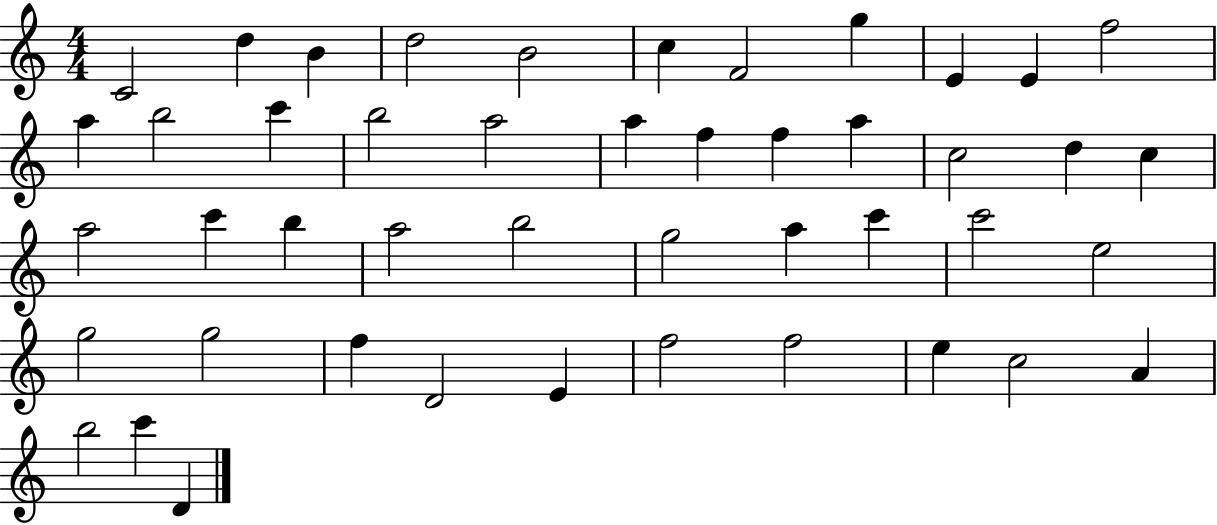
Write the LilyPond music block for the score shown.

{
  \clef treble
  \numericTimeSignature
  \time 4/4
  \key c \major
  c'2 d''4 b'4 | d''2 b'2 | c''4 f'2 g''4 | e'4 e'4 f''2 | \break a''4 b''2 c'''4 | b''2 a''2 | a''4 f''4 f''4 a''4 | c''2 d''4 c''4 | \break a''2 c'''4 b''4 | a''2 b''2 | g''2 a''4 c'''4 | c'''2 e''2 | \break g''2 g''2 | f''4 d'2 e'4 | f''2 f''2 | e''4 c''2 a'4 | \break b''2 c'''4 d'4 | \bar "|."
}